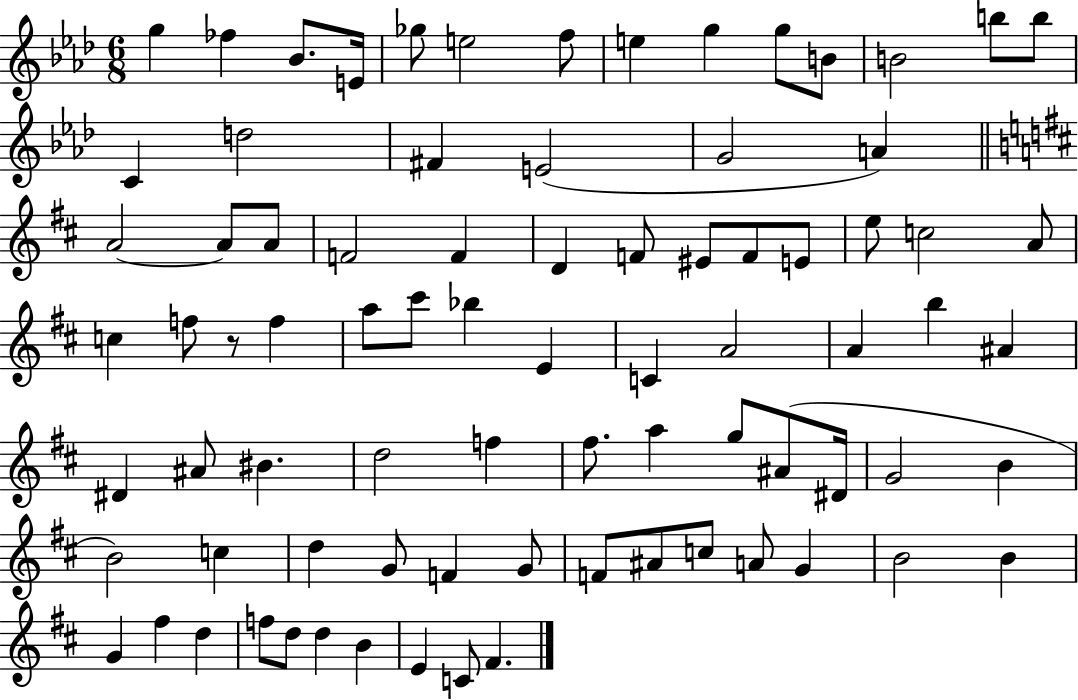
X:1
T:
M:6/8
L:1/8
K:Ab
g2 _f2 B3/2 =E/2 | _g =e4 f | =e2 g2 g =B | =B4 =b =b |
C2 =d4 | ^F2 (=E4 | G4 =A2) ||
K:D
A4- A A | =F4 =F2 | D2 =F ^E =F =E | e =c4 A |
=c2 =f z =f2 | a c' _b2 E2 | =C2 A4 | A2 b2 ^A2 |
^D2 ^A ^B3 | d4 =f2 | f3/2 a2 g (^A ^D/2 | G4 B2 |
B4) =c2 | d2 G =F2 G | =F ^A =c =A G2 | B4 B2 |
G2 f2 d2 | =f d d2 B2 | E2 =C F3 |]